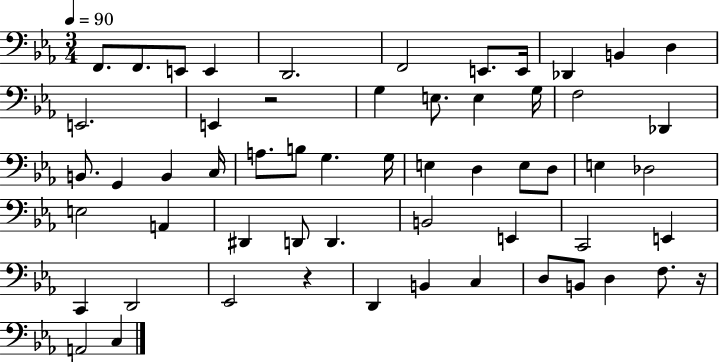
X:1
T:
M:3/4
L:1/8
Q:1/4=90
K:Eb clef=bass
F,,3/2 F,,3/2 =E,, =E,,2 | D,,6 | F,,4 =E,,3/2 =E,,/2 | _D,,2 =B,,2 =D,2 |
=E,,6 | =E,,2 z4 | G,2 =E,3/2 =E,2 G,/2 | F,4 _D,,2 |
=B,,3/2 G,,2 =B,,2 C,/2 | =A,3/2 =B, G,3 G,/2 | =E,2 D,2 =E, D, | =E,2 _D,4 |
=E,4 =A,,2 | ^D,,2 =D,, =D,,3 | =B,,4 =E,,2 | C,,4 =E,,2 |
C,,2 D,,4 | E,,4 z2 | D,,2 =B,,2 C,2 | D, =B,, D,2 F,3/2 z/2 |
=A,,4 C,2 |]